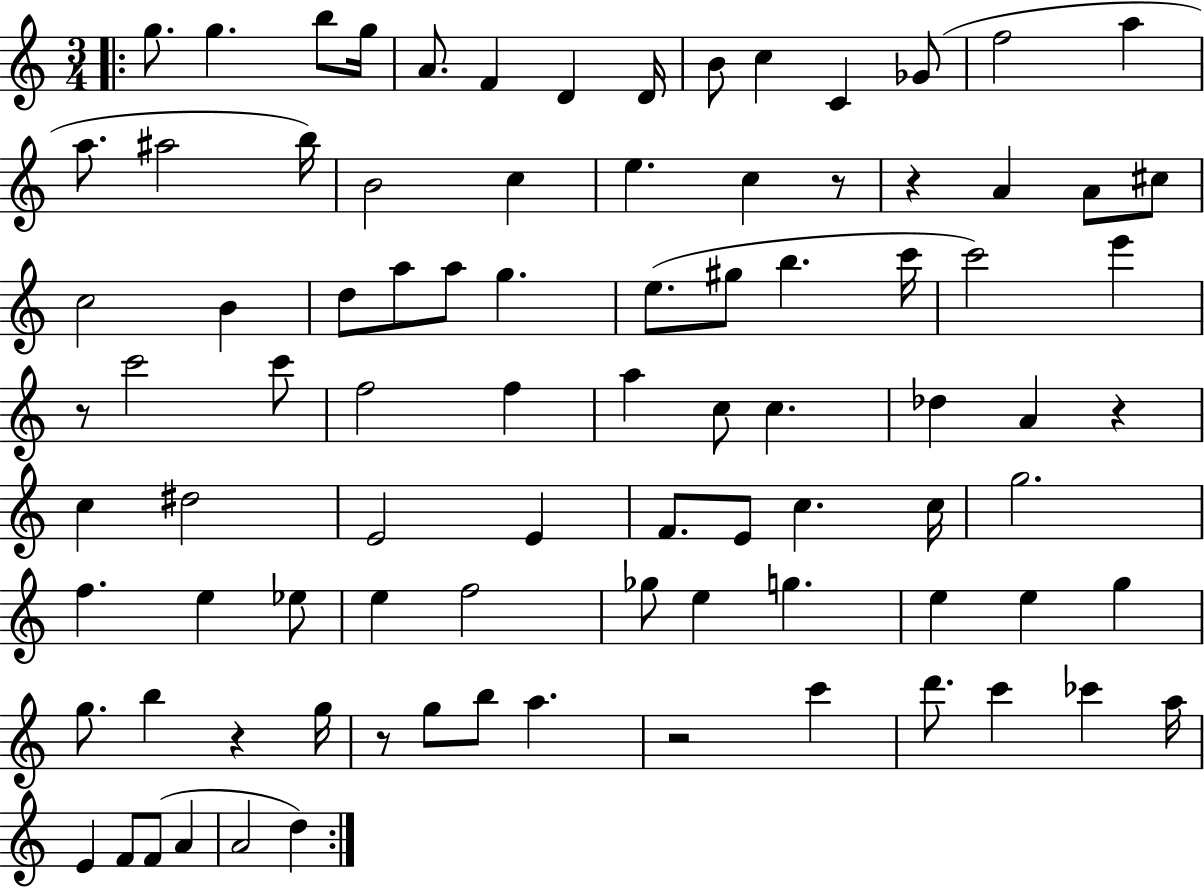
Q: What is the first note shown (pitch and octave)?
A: G5